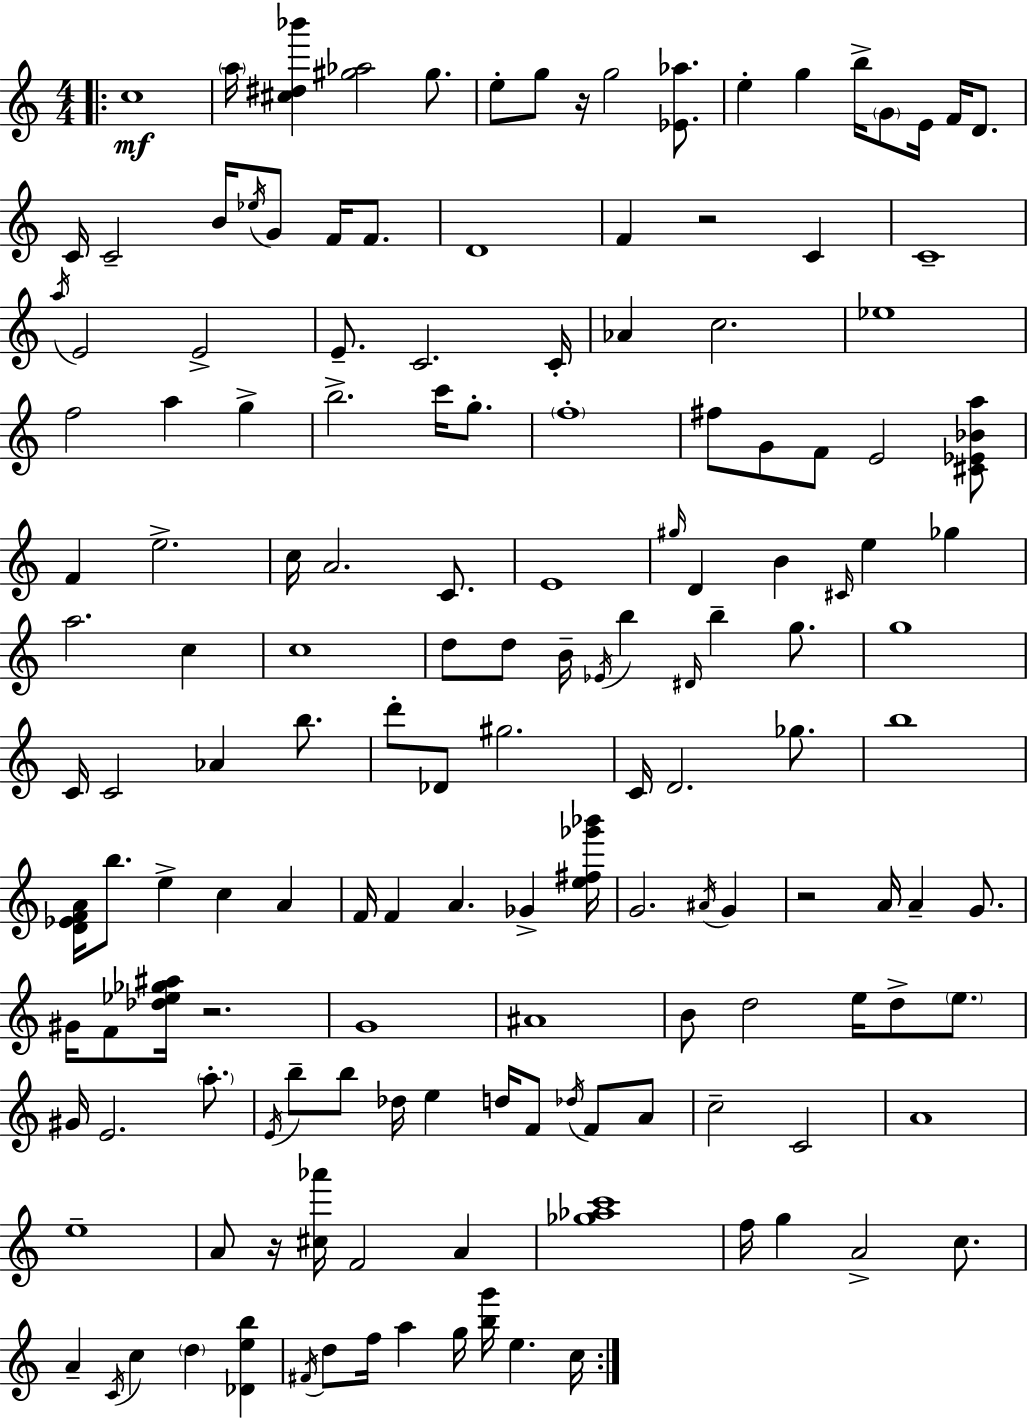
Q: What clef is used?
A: treble